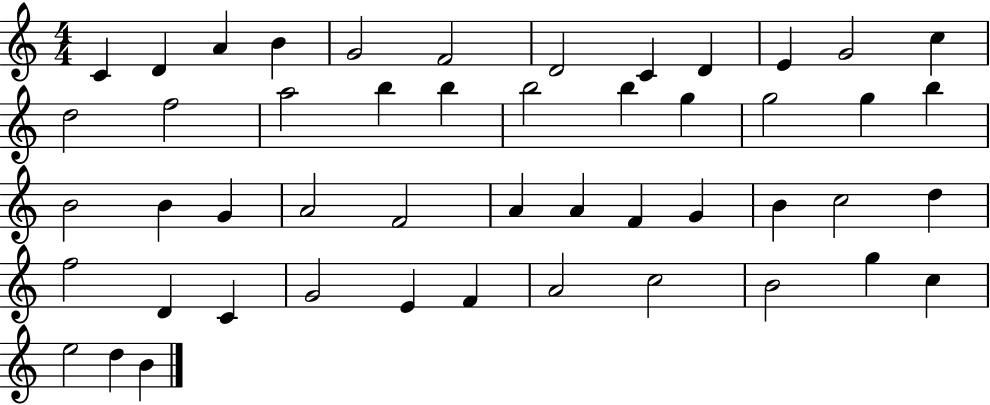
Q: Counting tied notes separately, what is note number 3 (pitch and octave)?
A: A4